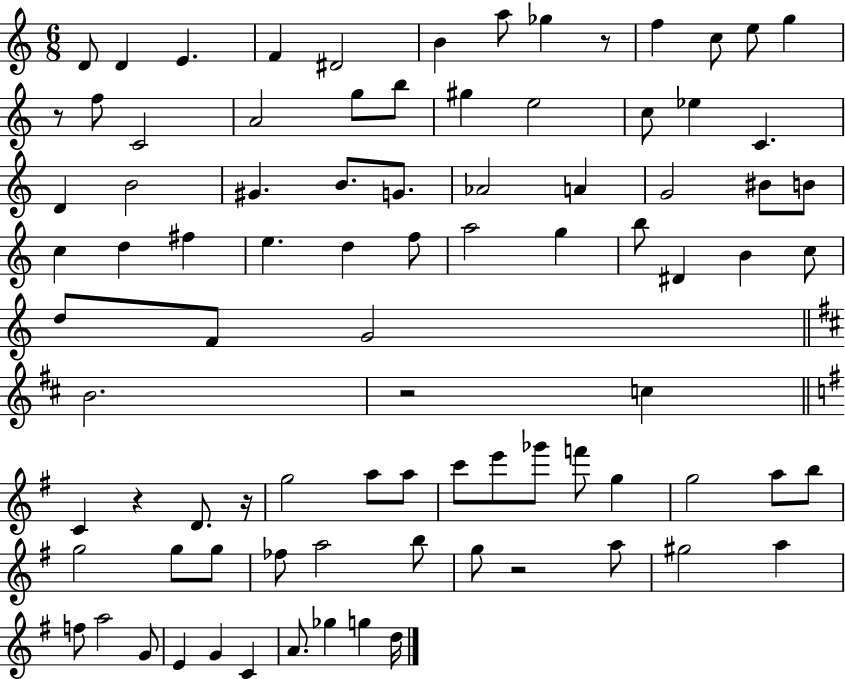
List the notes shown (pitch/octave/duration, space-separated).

D4/e D4/q E4/q. F4/q D#4/h B4/q A5/e Gb5/q R/e F5/q C5/e E5/e G5/q R/e F5/e C4/h A4/h G5/e B5/e G#5/q E5/h C5/e Eb5/q C4/q. D4/q B4/h G#4/q. B4/e. G4/e. Ab4/h A4/q G4/h B#4/e B4/e C5/q D5/q F#5/q E5/q. D5/q F5/e A5/h G5/q B5/e D#4/q B4/q C5/e D5/e F4/e G4/h B4/h. R/h C5/q C4/q R/q D4/e. R/s G5/h A5/e A5/e C6/e E6/e Gb6/e F6/e G5/q G5/h A5/e B5/e G5/h G5/e G5/e Fb5/e A5/h B5/e G5/e R/h A5/e G#5/h A5/q F5/e A5/h G4/e E4/q G4/q C4/q A4/e. Gb5/q G5/q D5/s